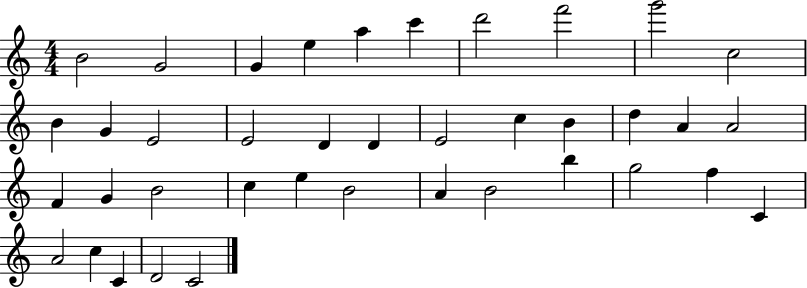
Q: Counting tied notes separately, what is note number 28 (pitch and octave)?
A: B4